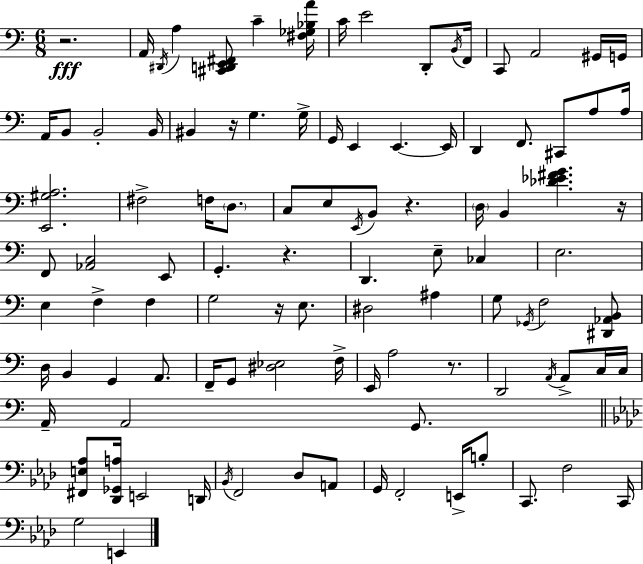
X:1
T:
M:6/8
L:1/8
K:C clef=bass
!fff!z6 | A,,/2 {/^D,,/2} A,2 [^C,,=D,,E,,^F,,] !tenuto!=C2 [^F,_G,_B,A]/2 | C/2 E4 .D,, {/B,,/2} F,,/2 | C,, A,,4 ^G,,/2 =G,,/2 |
A,,/2 B,, .B,,4 B,,/2 | ^B,,2 z/2 G,3 !accent!G,/2 | G,,/2 E,,2 E,,3- E,,/2 | D,,2 F,,3/2 ^C,, A, A,/2 |
[E,,^G,A,]6 | !accent!^F,4 =F,/2 D,3/2 | C, E, {/E,,/2} B,, z3 | D,/2 B,,2 [_D_E^FG]3 z/2 |
F,, [_A,,C,]4 E,, | .G,,3 z3 | D,,3 !tenuto!E, _C,2 | E,6 |
E,2 !accent!F,2 F,2 | G,4 z/2 E,3/2 | ^D,4 ^A,2 | G, {/_G,,/2} F,4 [^D,,_A,,B,,] |
D,/2 B,,2 G,,2 A,,3/2 | !tenuto!F,,/2 G,, [^D,_E,]4 !accent!F,/2 | E,,/2 A,4 z3/2 | D,,4 {/A,,/2} !accent!A,, C,/2 C,/2 |
!tenuto!A,,/2 A,,4 G,,3/2 ||
K:Ab clef=bass
[^F,,=E,A,] [D,,_G,,=A,]/2 =E,,4 =D,,/2 | {/B,,/2} F,,4 D, =A,, | G,,/2 .F,,4 !accent!=E,,/2 .=B, | C,,3/2 F,4 C,,/2 |
G,4 =E,,2 |]